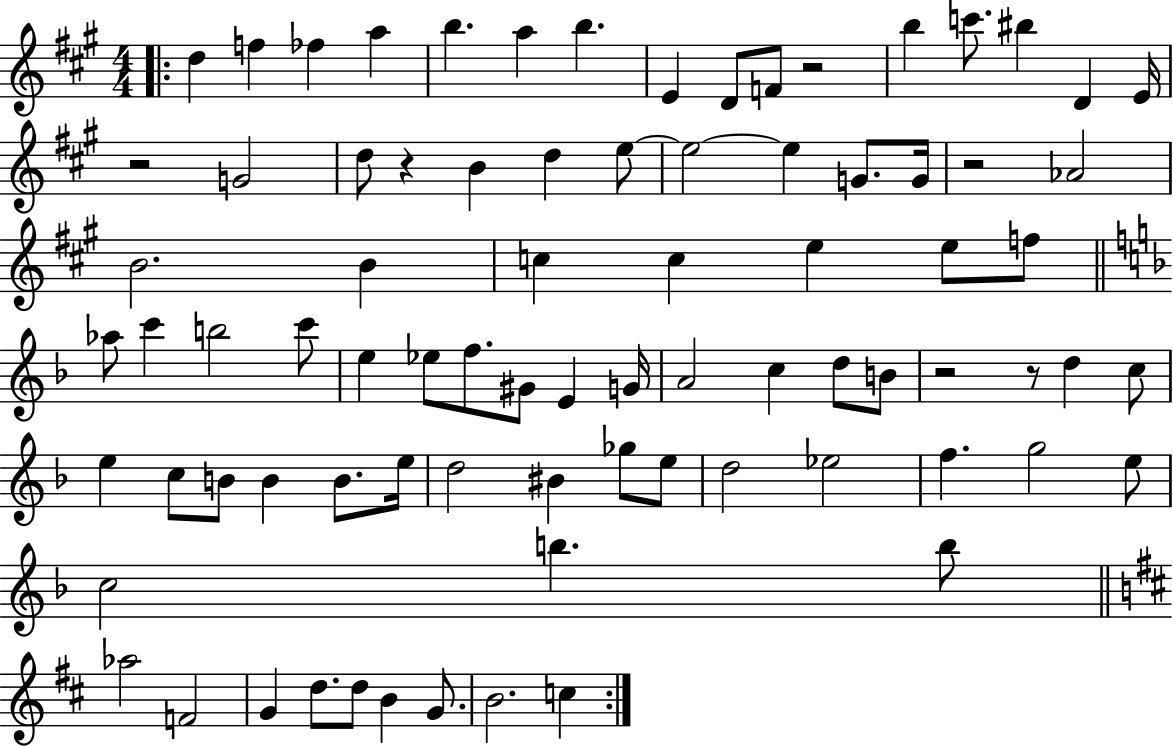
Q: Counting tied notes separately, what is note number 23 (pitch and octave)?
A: G4